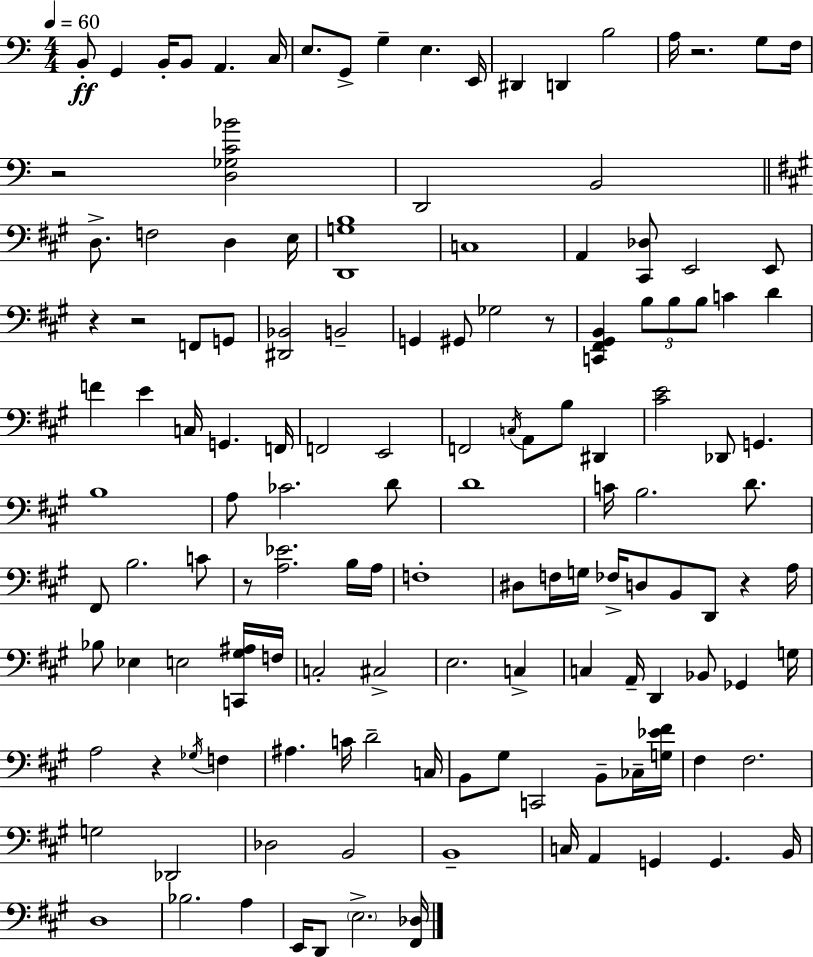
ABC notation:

X:1
T:
M:4/4
L:1/8
Q:1/4=60
K:Am clef=bass
!ff!.B,, G,,2 .B,,/2 B,, A,,3 C,/2 | E,3/2 !accent!G,, !tenuto!G,2 E,3 E,,/2 | ^D,,2 =D,,2 B,4 | A,/2 z6 G, F,/2 |
z4 [D,_G,C_B]4 | D,,4 B,,4 ||
K:A clef=bass
!accent!D,3/2 =F,4 D,2 E,/2 | [D,,=G,B,]8 | =C,8 | A,,2 [C,,_D,] E,,4 E,, |
z2 z4 =F,, =G,, | [^D,,_B,,]4 !tenuto!=B,,4 | =G,,2 ^G,, _G,4 z | [=C,,F,,G,,B,,]2 (3B, B, B, =C2 D2 |
=F2 E2 =C,/2 =G,,3 =F,,/2 | =F,,4 E,,4 | =F,,4 {/=C,/2} A,, B, ^D,,2 | [CE]4 _D,, =G,,3 |
B,8 | A, _C6 D | D8 | =C/2 B,6 D3/2 |
F,, B,6 =C | z [A,_E]6 B,/2 A,/2 | .=F,8 | ^D, =F,/2 =G,/2 !accent!_F,/2 =D, B,, =D,, z2 A,/2 |
_B, _E,2 =E,4 [=C,,G,^A,]/2 =F,/2 | .=C,4 !accent!^C,4 | E,6 !accent!=C,2 | =C,2 !tenuto!A,,/2 D,,2 _B,, _G,,2 =G,/2 |
A,4 z2 {/_G,/2} =F,2 | ^A,3 =C/2 !tenuto!D4 =C,/2 | B,, G, =C,,4 !tenuto!B,, !tenuto!_C,/2 [=G,_EF]/2 | F,2 F,6 |
=G,4 _D,,4 | _D,4 B,,4 | !tenuto!B,,8 | =C,/2 A,,2 =G,,2 =G,,3 B,,/2 |
D,8 | _B,6 A,2 | E,,/2 D,, !accent!E,6 [F,,_D,]/2 |]